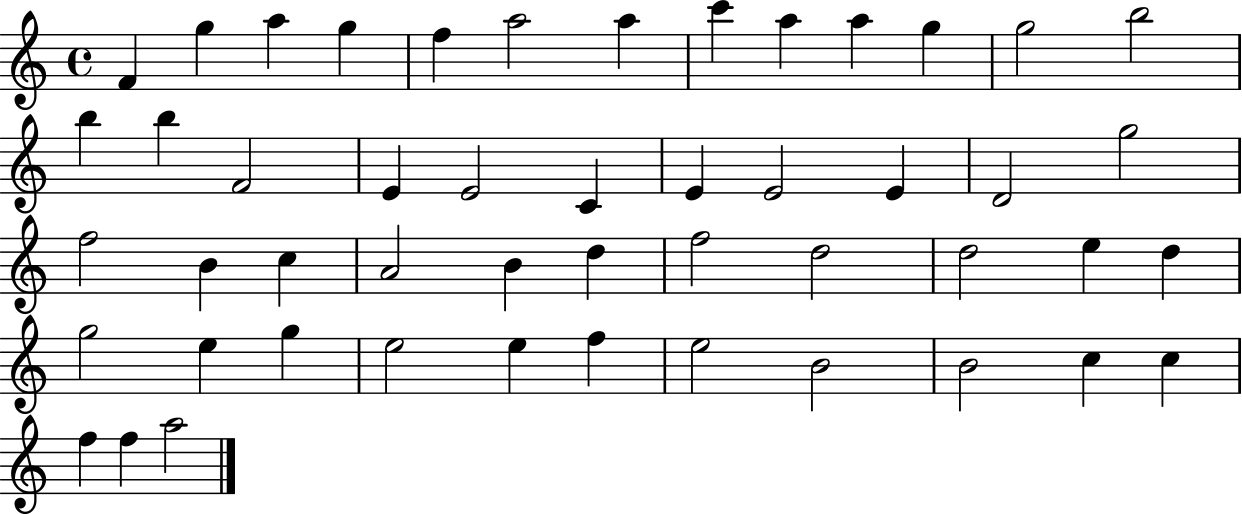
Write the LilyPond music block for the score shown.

{
  \clef treble
  \time 4/4
  \defaultTimeSignature
  \key c \major
  f'4 g''4 a''4 g''4 | f''4 a''2 a''4 | c'''4 a''4 a''4 g''4 | g''2 b''2 | \break b''4 b''4 f'2 | e'4 e'2 c'4 | e'4 e'2 e'4 | d'2 g''2 | \break f''2 b'4 c''4 | a'2 b'4 d''4 | f''2 d''2 | d''2 e''4 d''4 | \break g''2 e''4 g''4 | e''2 e''4 f''4 | e''2 b'2 | b'2 c''4 c''4 | \break f''4 f''4 a''2 | \bar "|."
}